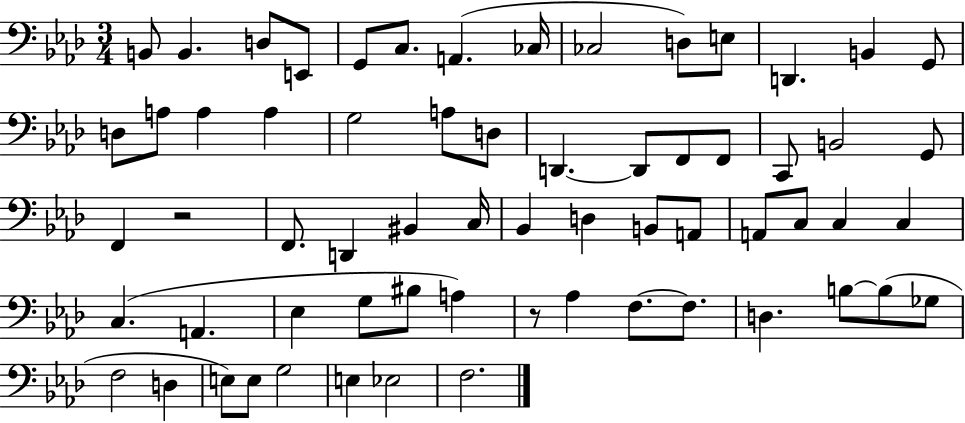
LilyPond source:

{
  \clef bass
  \numericTimeSignature
  \time 3/4
  \key aes \major
  b,8 b,4. d8 e,8 | g,8 c8. a,4.( ces16 | ces2 d8) e8 | d,4. b,4 g,8 | \break d8 a8 a4 a4 | g2 a8 d8 | d,4.~ d,8 f,8 f,8 | c,8 b,2 g,8 | \break f,4 r2 | f,8. d,4 bis,4 c16 | bes,4 d4 b,8 a,8 | a,8 c8 c4 c4 | \break c4.( a,4. | ees4 g8 bis8 a4) | r8 aes4 f8.~ f8. | d4. b8~ b8( ges8 | \break f2 d4 | e8) e8 g2 | e4 ees2 | f2. | \break \bar "|."
}